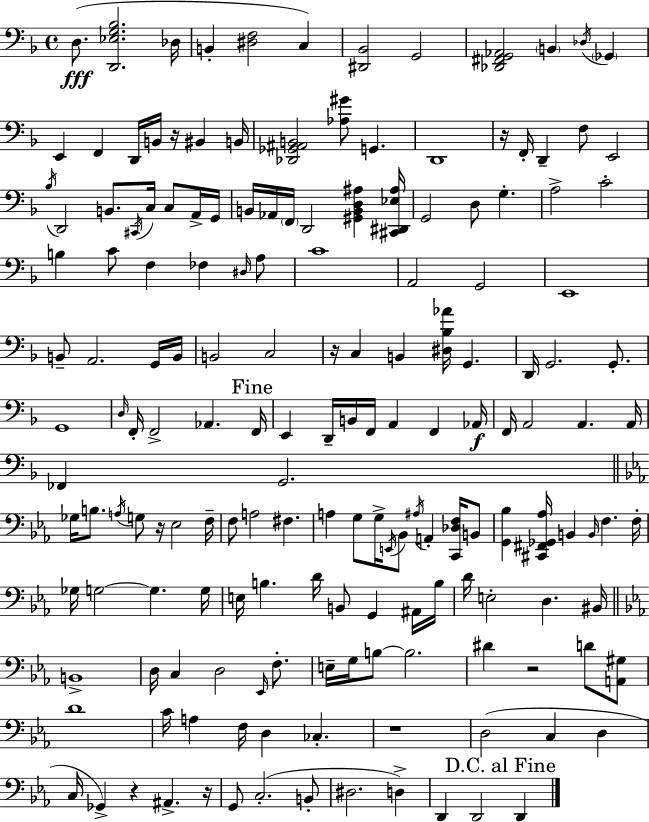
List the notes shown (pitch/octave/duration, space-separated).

D3/e. [D2,Eb3,G3,Bb3]/h. Db3/s B2/q [D#3,F3]/h C3/q [D#2,Bb2]/h G2/h [Db2,F#2,G2,Ab2]/h B2/q {Db3/s} Gb2/q E2/q F2/q D2/s B2/s R/s B#2/q B2/s [Db2,Gb2,A#2,B2]/h [Ab3,G#4]/e G2/q. D2/w R/s F2/s D2/q F3/e E2/h {Bb3/s} D2/h B2/e. {C#2/s} C3/s C3/e A2/s G2/s B2/s Ab2/s F2/s D2/h [G#2,B2,D3,A#3]/q [C#2,D#2,Eb3,A#3]/s G2/h D3/e G3/q. A3/h C4/h B3/q C4/e F3/q Fb3/q {D#3/s} A3/e C4/w A2/h G2/h E2/w B2/e A2/h. G2/s B2/s B2/h C3/h R/s C3/q B2/q [D#3,Bb3,Ab4]/s G2/q. D2/s G2/h. G2/e. G2/w {D3/s} F2/s F2/h Ab2/q. F2/s E2/q D2/s B2/s F2/s A2/q F2/q Ab2/s F2/s A2/h A2/q. A2/s Fb2/q G2/h. Gb3/s B3/e. {A3/s} G3/e R/s Eb3/h F3/s F3/e A3/h F#3/q. A3/q G3/e G3/s {E2/s} Bb2/e {A#3/s} A2/q [C2,Db3,F3]/s B2/e [G2,Bb3]/q [C#2,F#2,Gb2,Ab3]/s B2/q {B2/s} F3/q. F3/s Gb3/s G3/h G3/q. G3/s E3/s B3/q. D4/s B2/e G2/q A#2/s B3/s D4/s E3/h D3/q. B#2/s B2/w D3/s C3/q D3/h {Eb2/s} F3/e. E3/s G3/s B3/e B3/h. D#4/q R/h D4/e [A2,G#3]/e D4/w C4/s A3/q F3/s D3/q Cb3/q. R/w D3/h C3/q D3/q C3/s Gb2/q R/q A#2/q. R/s G2/e C3/h. B2/e D#3/h. D3/q D2/q D2/h D2/q